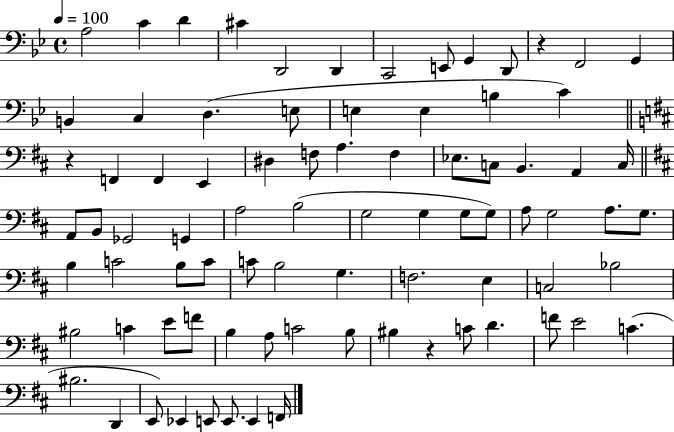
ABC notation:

X:1
T:
M:C
L:1/8
Q:1/4=100
K:Bb clef=bass
A,4 C2 D2 | ^C2 D,,4 D,,2 | C,,4 =E,, G,,2 D,, | z2 F,,4 G,,2 |
=B,,2 C,2 (D,3 =E, | =E,2 =E,2 =B,2 C2) ||
K:D clef=bass
z2 =F,,2 =F,,2 E,,2 | ^D,2 =F, A,3 =F,2 | _E,3/2 =C, B,,3 A,,2 =C,/2 ||
K:D clef=bass
A,, B,, _G,,4 =G,,2 | A,4 (B,4 | G,4 G,2 G, G,) | A, G,4 A,3/2 G,3/2 |
B,2 =C4 B, =C | =C B,4 G,3 | =F,6 E,2 | =C,4 _B,4 |
^B,4 =C2 E =F | B,2 A, =C4 B, | ^B,2 z2 =C D3 | =F E4 (=C3 |
^B,6 D,,2 | E,,) _E,,2 =E,, =E,,3/2 =E,,2 =F,,/2 |]